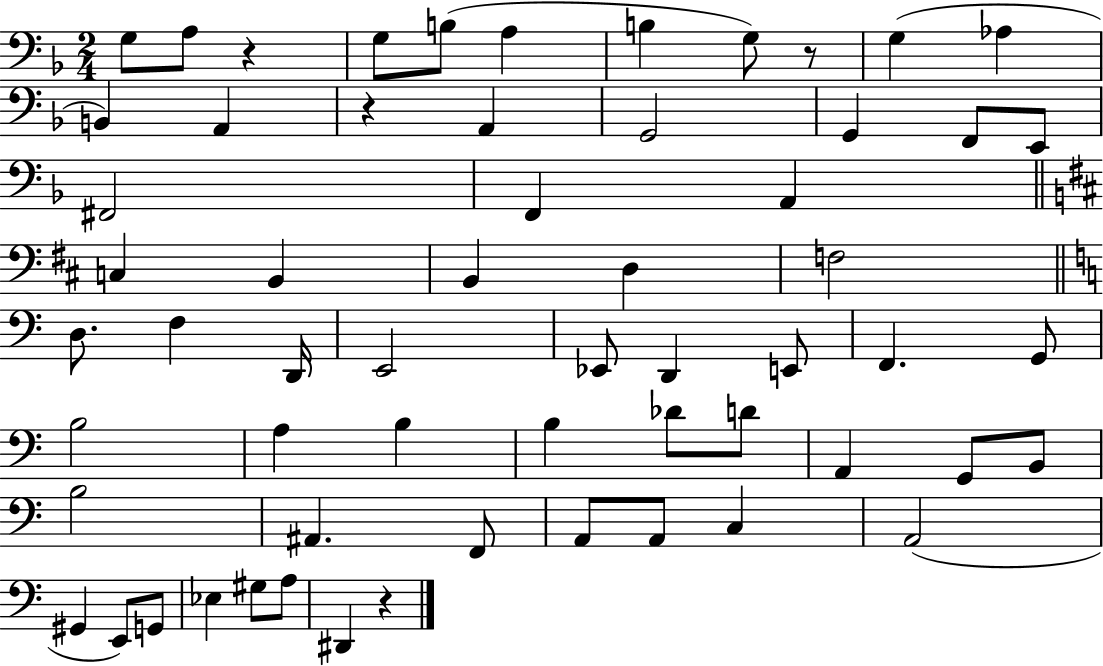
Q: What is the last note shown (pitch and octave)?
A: D#2